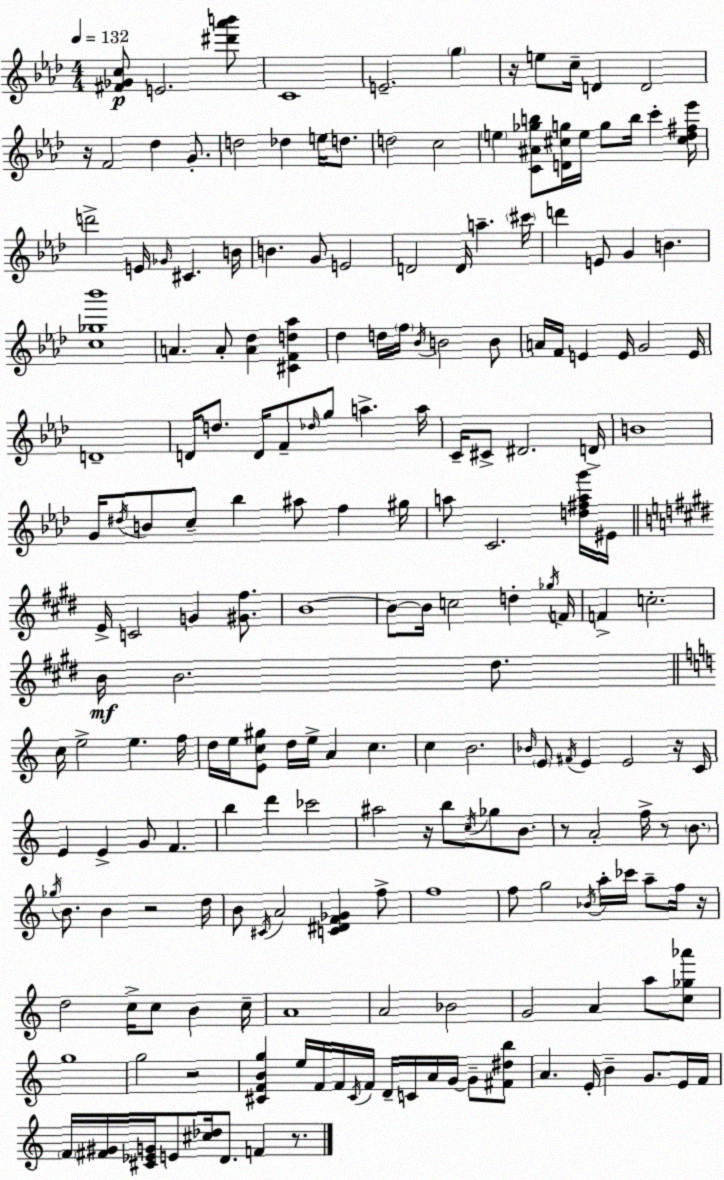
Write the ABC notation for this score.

X:1
T:
M:4/4
L:1/8
Q:1/4=132
K:Fm
!p![^F_Gc] =E6 [^d'a'=b'] | C8 | !tenuto!=E6 g2 | z/2 =e !tenuto!c/2 =D2 =D4 |
z/2 F4 d2 .G3/2 | =d4 _d2 =e/2 =d3/2 | =d4 c4 | =e2 [C^A_g=b] [=D^c=g]/2 =e/2 =g =b/2 .=c'2 [^c_d^f_e']/2 |
!accent!=d'4 =E/2 {_G/2} ^C3 =B/2 | =B3 G =E4 | =D4 =D/2 !tenuto!=a3 ^c'/2 | =d'2 =E G2 =B3 |
[c_gb']8 | =A3 .=A [=Ad]2 [^CF=d_a]2 | d2 =d/2 f/2 {/B/2} =B4 =B | =A/2 F/2 =E2 =E/2 G4 =E/2 |
!tenuto!=D8 | =D/2 =d3/2 =D/2 !tenuto!F {_d/2} g !accent!=a3 =a/2 | !tenuto!C/2 !accent!^C ^D6 !accent!=D/2 | =B8 |
G/2 {/^d/2} =B !tenuto!c _b2 ^a f2 ^g/2 | =a C6 [=d^f=ag']/2 ^E/2 ||
K:E
!accent!E/2 =C4 =G2 [^Gf]3/2 | B8- | B- B/2 =c4 .=d2 {/_g/2} =F/2 | !accent!=F2 .=c6 |
!mf!B/2 B6 d3/2 ||
K:C
c/2 !accent!e4 e3 f/2 | d/2 e/2 [Ec^g] d/2 !accent!e/2 A2 c3 | c2 B6 | {_B/2} E {/^F/2} E2 E4 z/2 C/2 |
E2 !accent!E2 G F3 | b2 d'2 _c'4 | ^a4 z/2 b {/c/2} _g B3/2 | z .A4 !accent!f/2 z B3/2 |
{/_g/2} B3/2 B2 z4 d/2 | B {/^C/2} A4 [=C^DF_G]2 !accent!f | f8 | f g4 {/_B/2} .a/2 _c'/2 !tenuto!a f/2 z/2 |
d4 !accent!c/2 c B2 !tenuto!c/2 | A8 | A4 _B4 | G4 A2 a [c_g_a'] |
g8 | g4 z4 | [^CFBg]2 e/2 F/2 F/2 {/^C/2} F/2 !tenuto!D/2 =C/2 A/2 G/2- !tenuto!G [^F^db] | A3 .E/2 !tenuto!B2 G3/2 E/2 F/2 |
F/2 [^F^G]/2 [^C_E=G]/2 =E [^c_d]/2 =D3/2 =F2 z3/2 |]